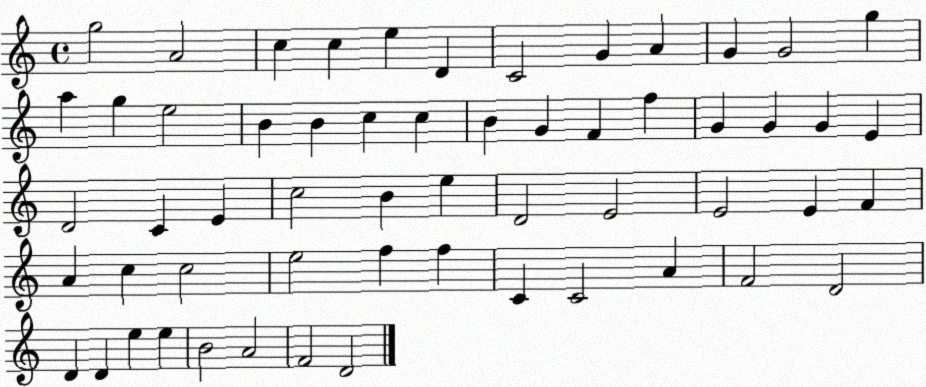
X:1
T:
M:C
L:1/8
K:C
g4 A4 | c2 c2 e2 D2 | C4 G2 A2 | G2 G4 g2 |
a2 g2 e4 | B2 B2 c2 c2 | B2 G2 F2 f2 | G2 G2 G2 E2 |
D4 C2 E2 | c4 B2 e2 | D4 E4 | E4 E2 F2 |
A2 c2 c4 | e4 f2 f2 | C2 C4 A2 | F4 D4 |
D2 D2 e2 e2 | B4 A4 | F4 D4 |]